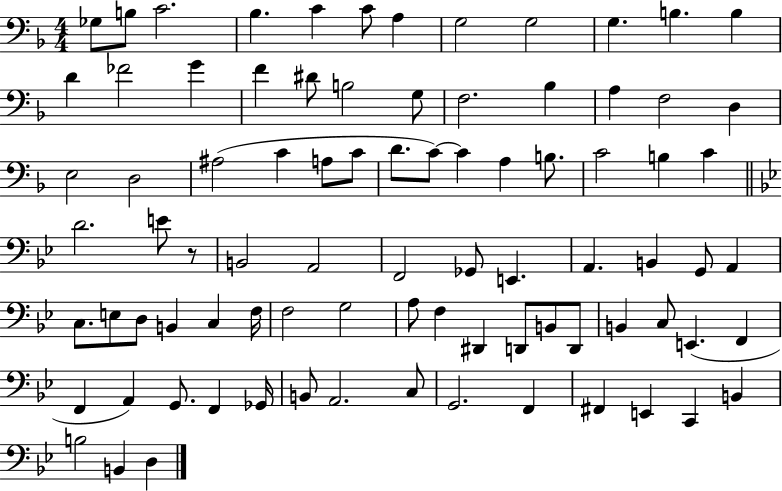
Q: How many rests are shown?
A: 1